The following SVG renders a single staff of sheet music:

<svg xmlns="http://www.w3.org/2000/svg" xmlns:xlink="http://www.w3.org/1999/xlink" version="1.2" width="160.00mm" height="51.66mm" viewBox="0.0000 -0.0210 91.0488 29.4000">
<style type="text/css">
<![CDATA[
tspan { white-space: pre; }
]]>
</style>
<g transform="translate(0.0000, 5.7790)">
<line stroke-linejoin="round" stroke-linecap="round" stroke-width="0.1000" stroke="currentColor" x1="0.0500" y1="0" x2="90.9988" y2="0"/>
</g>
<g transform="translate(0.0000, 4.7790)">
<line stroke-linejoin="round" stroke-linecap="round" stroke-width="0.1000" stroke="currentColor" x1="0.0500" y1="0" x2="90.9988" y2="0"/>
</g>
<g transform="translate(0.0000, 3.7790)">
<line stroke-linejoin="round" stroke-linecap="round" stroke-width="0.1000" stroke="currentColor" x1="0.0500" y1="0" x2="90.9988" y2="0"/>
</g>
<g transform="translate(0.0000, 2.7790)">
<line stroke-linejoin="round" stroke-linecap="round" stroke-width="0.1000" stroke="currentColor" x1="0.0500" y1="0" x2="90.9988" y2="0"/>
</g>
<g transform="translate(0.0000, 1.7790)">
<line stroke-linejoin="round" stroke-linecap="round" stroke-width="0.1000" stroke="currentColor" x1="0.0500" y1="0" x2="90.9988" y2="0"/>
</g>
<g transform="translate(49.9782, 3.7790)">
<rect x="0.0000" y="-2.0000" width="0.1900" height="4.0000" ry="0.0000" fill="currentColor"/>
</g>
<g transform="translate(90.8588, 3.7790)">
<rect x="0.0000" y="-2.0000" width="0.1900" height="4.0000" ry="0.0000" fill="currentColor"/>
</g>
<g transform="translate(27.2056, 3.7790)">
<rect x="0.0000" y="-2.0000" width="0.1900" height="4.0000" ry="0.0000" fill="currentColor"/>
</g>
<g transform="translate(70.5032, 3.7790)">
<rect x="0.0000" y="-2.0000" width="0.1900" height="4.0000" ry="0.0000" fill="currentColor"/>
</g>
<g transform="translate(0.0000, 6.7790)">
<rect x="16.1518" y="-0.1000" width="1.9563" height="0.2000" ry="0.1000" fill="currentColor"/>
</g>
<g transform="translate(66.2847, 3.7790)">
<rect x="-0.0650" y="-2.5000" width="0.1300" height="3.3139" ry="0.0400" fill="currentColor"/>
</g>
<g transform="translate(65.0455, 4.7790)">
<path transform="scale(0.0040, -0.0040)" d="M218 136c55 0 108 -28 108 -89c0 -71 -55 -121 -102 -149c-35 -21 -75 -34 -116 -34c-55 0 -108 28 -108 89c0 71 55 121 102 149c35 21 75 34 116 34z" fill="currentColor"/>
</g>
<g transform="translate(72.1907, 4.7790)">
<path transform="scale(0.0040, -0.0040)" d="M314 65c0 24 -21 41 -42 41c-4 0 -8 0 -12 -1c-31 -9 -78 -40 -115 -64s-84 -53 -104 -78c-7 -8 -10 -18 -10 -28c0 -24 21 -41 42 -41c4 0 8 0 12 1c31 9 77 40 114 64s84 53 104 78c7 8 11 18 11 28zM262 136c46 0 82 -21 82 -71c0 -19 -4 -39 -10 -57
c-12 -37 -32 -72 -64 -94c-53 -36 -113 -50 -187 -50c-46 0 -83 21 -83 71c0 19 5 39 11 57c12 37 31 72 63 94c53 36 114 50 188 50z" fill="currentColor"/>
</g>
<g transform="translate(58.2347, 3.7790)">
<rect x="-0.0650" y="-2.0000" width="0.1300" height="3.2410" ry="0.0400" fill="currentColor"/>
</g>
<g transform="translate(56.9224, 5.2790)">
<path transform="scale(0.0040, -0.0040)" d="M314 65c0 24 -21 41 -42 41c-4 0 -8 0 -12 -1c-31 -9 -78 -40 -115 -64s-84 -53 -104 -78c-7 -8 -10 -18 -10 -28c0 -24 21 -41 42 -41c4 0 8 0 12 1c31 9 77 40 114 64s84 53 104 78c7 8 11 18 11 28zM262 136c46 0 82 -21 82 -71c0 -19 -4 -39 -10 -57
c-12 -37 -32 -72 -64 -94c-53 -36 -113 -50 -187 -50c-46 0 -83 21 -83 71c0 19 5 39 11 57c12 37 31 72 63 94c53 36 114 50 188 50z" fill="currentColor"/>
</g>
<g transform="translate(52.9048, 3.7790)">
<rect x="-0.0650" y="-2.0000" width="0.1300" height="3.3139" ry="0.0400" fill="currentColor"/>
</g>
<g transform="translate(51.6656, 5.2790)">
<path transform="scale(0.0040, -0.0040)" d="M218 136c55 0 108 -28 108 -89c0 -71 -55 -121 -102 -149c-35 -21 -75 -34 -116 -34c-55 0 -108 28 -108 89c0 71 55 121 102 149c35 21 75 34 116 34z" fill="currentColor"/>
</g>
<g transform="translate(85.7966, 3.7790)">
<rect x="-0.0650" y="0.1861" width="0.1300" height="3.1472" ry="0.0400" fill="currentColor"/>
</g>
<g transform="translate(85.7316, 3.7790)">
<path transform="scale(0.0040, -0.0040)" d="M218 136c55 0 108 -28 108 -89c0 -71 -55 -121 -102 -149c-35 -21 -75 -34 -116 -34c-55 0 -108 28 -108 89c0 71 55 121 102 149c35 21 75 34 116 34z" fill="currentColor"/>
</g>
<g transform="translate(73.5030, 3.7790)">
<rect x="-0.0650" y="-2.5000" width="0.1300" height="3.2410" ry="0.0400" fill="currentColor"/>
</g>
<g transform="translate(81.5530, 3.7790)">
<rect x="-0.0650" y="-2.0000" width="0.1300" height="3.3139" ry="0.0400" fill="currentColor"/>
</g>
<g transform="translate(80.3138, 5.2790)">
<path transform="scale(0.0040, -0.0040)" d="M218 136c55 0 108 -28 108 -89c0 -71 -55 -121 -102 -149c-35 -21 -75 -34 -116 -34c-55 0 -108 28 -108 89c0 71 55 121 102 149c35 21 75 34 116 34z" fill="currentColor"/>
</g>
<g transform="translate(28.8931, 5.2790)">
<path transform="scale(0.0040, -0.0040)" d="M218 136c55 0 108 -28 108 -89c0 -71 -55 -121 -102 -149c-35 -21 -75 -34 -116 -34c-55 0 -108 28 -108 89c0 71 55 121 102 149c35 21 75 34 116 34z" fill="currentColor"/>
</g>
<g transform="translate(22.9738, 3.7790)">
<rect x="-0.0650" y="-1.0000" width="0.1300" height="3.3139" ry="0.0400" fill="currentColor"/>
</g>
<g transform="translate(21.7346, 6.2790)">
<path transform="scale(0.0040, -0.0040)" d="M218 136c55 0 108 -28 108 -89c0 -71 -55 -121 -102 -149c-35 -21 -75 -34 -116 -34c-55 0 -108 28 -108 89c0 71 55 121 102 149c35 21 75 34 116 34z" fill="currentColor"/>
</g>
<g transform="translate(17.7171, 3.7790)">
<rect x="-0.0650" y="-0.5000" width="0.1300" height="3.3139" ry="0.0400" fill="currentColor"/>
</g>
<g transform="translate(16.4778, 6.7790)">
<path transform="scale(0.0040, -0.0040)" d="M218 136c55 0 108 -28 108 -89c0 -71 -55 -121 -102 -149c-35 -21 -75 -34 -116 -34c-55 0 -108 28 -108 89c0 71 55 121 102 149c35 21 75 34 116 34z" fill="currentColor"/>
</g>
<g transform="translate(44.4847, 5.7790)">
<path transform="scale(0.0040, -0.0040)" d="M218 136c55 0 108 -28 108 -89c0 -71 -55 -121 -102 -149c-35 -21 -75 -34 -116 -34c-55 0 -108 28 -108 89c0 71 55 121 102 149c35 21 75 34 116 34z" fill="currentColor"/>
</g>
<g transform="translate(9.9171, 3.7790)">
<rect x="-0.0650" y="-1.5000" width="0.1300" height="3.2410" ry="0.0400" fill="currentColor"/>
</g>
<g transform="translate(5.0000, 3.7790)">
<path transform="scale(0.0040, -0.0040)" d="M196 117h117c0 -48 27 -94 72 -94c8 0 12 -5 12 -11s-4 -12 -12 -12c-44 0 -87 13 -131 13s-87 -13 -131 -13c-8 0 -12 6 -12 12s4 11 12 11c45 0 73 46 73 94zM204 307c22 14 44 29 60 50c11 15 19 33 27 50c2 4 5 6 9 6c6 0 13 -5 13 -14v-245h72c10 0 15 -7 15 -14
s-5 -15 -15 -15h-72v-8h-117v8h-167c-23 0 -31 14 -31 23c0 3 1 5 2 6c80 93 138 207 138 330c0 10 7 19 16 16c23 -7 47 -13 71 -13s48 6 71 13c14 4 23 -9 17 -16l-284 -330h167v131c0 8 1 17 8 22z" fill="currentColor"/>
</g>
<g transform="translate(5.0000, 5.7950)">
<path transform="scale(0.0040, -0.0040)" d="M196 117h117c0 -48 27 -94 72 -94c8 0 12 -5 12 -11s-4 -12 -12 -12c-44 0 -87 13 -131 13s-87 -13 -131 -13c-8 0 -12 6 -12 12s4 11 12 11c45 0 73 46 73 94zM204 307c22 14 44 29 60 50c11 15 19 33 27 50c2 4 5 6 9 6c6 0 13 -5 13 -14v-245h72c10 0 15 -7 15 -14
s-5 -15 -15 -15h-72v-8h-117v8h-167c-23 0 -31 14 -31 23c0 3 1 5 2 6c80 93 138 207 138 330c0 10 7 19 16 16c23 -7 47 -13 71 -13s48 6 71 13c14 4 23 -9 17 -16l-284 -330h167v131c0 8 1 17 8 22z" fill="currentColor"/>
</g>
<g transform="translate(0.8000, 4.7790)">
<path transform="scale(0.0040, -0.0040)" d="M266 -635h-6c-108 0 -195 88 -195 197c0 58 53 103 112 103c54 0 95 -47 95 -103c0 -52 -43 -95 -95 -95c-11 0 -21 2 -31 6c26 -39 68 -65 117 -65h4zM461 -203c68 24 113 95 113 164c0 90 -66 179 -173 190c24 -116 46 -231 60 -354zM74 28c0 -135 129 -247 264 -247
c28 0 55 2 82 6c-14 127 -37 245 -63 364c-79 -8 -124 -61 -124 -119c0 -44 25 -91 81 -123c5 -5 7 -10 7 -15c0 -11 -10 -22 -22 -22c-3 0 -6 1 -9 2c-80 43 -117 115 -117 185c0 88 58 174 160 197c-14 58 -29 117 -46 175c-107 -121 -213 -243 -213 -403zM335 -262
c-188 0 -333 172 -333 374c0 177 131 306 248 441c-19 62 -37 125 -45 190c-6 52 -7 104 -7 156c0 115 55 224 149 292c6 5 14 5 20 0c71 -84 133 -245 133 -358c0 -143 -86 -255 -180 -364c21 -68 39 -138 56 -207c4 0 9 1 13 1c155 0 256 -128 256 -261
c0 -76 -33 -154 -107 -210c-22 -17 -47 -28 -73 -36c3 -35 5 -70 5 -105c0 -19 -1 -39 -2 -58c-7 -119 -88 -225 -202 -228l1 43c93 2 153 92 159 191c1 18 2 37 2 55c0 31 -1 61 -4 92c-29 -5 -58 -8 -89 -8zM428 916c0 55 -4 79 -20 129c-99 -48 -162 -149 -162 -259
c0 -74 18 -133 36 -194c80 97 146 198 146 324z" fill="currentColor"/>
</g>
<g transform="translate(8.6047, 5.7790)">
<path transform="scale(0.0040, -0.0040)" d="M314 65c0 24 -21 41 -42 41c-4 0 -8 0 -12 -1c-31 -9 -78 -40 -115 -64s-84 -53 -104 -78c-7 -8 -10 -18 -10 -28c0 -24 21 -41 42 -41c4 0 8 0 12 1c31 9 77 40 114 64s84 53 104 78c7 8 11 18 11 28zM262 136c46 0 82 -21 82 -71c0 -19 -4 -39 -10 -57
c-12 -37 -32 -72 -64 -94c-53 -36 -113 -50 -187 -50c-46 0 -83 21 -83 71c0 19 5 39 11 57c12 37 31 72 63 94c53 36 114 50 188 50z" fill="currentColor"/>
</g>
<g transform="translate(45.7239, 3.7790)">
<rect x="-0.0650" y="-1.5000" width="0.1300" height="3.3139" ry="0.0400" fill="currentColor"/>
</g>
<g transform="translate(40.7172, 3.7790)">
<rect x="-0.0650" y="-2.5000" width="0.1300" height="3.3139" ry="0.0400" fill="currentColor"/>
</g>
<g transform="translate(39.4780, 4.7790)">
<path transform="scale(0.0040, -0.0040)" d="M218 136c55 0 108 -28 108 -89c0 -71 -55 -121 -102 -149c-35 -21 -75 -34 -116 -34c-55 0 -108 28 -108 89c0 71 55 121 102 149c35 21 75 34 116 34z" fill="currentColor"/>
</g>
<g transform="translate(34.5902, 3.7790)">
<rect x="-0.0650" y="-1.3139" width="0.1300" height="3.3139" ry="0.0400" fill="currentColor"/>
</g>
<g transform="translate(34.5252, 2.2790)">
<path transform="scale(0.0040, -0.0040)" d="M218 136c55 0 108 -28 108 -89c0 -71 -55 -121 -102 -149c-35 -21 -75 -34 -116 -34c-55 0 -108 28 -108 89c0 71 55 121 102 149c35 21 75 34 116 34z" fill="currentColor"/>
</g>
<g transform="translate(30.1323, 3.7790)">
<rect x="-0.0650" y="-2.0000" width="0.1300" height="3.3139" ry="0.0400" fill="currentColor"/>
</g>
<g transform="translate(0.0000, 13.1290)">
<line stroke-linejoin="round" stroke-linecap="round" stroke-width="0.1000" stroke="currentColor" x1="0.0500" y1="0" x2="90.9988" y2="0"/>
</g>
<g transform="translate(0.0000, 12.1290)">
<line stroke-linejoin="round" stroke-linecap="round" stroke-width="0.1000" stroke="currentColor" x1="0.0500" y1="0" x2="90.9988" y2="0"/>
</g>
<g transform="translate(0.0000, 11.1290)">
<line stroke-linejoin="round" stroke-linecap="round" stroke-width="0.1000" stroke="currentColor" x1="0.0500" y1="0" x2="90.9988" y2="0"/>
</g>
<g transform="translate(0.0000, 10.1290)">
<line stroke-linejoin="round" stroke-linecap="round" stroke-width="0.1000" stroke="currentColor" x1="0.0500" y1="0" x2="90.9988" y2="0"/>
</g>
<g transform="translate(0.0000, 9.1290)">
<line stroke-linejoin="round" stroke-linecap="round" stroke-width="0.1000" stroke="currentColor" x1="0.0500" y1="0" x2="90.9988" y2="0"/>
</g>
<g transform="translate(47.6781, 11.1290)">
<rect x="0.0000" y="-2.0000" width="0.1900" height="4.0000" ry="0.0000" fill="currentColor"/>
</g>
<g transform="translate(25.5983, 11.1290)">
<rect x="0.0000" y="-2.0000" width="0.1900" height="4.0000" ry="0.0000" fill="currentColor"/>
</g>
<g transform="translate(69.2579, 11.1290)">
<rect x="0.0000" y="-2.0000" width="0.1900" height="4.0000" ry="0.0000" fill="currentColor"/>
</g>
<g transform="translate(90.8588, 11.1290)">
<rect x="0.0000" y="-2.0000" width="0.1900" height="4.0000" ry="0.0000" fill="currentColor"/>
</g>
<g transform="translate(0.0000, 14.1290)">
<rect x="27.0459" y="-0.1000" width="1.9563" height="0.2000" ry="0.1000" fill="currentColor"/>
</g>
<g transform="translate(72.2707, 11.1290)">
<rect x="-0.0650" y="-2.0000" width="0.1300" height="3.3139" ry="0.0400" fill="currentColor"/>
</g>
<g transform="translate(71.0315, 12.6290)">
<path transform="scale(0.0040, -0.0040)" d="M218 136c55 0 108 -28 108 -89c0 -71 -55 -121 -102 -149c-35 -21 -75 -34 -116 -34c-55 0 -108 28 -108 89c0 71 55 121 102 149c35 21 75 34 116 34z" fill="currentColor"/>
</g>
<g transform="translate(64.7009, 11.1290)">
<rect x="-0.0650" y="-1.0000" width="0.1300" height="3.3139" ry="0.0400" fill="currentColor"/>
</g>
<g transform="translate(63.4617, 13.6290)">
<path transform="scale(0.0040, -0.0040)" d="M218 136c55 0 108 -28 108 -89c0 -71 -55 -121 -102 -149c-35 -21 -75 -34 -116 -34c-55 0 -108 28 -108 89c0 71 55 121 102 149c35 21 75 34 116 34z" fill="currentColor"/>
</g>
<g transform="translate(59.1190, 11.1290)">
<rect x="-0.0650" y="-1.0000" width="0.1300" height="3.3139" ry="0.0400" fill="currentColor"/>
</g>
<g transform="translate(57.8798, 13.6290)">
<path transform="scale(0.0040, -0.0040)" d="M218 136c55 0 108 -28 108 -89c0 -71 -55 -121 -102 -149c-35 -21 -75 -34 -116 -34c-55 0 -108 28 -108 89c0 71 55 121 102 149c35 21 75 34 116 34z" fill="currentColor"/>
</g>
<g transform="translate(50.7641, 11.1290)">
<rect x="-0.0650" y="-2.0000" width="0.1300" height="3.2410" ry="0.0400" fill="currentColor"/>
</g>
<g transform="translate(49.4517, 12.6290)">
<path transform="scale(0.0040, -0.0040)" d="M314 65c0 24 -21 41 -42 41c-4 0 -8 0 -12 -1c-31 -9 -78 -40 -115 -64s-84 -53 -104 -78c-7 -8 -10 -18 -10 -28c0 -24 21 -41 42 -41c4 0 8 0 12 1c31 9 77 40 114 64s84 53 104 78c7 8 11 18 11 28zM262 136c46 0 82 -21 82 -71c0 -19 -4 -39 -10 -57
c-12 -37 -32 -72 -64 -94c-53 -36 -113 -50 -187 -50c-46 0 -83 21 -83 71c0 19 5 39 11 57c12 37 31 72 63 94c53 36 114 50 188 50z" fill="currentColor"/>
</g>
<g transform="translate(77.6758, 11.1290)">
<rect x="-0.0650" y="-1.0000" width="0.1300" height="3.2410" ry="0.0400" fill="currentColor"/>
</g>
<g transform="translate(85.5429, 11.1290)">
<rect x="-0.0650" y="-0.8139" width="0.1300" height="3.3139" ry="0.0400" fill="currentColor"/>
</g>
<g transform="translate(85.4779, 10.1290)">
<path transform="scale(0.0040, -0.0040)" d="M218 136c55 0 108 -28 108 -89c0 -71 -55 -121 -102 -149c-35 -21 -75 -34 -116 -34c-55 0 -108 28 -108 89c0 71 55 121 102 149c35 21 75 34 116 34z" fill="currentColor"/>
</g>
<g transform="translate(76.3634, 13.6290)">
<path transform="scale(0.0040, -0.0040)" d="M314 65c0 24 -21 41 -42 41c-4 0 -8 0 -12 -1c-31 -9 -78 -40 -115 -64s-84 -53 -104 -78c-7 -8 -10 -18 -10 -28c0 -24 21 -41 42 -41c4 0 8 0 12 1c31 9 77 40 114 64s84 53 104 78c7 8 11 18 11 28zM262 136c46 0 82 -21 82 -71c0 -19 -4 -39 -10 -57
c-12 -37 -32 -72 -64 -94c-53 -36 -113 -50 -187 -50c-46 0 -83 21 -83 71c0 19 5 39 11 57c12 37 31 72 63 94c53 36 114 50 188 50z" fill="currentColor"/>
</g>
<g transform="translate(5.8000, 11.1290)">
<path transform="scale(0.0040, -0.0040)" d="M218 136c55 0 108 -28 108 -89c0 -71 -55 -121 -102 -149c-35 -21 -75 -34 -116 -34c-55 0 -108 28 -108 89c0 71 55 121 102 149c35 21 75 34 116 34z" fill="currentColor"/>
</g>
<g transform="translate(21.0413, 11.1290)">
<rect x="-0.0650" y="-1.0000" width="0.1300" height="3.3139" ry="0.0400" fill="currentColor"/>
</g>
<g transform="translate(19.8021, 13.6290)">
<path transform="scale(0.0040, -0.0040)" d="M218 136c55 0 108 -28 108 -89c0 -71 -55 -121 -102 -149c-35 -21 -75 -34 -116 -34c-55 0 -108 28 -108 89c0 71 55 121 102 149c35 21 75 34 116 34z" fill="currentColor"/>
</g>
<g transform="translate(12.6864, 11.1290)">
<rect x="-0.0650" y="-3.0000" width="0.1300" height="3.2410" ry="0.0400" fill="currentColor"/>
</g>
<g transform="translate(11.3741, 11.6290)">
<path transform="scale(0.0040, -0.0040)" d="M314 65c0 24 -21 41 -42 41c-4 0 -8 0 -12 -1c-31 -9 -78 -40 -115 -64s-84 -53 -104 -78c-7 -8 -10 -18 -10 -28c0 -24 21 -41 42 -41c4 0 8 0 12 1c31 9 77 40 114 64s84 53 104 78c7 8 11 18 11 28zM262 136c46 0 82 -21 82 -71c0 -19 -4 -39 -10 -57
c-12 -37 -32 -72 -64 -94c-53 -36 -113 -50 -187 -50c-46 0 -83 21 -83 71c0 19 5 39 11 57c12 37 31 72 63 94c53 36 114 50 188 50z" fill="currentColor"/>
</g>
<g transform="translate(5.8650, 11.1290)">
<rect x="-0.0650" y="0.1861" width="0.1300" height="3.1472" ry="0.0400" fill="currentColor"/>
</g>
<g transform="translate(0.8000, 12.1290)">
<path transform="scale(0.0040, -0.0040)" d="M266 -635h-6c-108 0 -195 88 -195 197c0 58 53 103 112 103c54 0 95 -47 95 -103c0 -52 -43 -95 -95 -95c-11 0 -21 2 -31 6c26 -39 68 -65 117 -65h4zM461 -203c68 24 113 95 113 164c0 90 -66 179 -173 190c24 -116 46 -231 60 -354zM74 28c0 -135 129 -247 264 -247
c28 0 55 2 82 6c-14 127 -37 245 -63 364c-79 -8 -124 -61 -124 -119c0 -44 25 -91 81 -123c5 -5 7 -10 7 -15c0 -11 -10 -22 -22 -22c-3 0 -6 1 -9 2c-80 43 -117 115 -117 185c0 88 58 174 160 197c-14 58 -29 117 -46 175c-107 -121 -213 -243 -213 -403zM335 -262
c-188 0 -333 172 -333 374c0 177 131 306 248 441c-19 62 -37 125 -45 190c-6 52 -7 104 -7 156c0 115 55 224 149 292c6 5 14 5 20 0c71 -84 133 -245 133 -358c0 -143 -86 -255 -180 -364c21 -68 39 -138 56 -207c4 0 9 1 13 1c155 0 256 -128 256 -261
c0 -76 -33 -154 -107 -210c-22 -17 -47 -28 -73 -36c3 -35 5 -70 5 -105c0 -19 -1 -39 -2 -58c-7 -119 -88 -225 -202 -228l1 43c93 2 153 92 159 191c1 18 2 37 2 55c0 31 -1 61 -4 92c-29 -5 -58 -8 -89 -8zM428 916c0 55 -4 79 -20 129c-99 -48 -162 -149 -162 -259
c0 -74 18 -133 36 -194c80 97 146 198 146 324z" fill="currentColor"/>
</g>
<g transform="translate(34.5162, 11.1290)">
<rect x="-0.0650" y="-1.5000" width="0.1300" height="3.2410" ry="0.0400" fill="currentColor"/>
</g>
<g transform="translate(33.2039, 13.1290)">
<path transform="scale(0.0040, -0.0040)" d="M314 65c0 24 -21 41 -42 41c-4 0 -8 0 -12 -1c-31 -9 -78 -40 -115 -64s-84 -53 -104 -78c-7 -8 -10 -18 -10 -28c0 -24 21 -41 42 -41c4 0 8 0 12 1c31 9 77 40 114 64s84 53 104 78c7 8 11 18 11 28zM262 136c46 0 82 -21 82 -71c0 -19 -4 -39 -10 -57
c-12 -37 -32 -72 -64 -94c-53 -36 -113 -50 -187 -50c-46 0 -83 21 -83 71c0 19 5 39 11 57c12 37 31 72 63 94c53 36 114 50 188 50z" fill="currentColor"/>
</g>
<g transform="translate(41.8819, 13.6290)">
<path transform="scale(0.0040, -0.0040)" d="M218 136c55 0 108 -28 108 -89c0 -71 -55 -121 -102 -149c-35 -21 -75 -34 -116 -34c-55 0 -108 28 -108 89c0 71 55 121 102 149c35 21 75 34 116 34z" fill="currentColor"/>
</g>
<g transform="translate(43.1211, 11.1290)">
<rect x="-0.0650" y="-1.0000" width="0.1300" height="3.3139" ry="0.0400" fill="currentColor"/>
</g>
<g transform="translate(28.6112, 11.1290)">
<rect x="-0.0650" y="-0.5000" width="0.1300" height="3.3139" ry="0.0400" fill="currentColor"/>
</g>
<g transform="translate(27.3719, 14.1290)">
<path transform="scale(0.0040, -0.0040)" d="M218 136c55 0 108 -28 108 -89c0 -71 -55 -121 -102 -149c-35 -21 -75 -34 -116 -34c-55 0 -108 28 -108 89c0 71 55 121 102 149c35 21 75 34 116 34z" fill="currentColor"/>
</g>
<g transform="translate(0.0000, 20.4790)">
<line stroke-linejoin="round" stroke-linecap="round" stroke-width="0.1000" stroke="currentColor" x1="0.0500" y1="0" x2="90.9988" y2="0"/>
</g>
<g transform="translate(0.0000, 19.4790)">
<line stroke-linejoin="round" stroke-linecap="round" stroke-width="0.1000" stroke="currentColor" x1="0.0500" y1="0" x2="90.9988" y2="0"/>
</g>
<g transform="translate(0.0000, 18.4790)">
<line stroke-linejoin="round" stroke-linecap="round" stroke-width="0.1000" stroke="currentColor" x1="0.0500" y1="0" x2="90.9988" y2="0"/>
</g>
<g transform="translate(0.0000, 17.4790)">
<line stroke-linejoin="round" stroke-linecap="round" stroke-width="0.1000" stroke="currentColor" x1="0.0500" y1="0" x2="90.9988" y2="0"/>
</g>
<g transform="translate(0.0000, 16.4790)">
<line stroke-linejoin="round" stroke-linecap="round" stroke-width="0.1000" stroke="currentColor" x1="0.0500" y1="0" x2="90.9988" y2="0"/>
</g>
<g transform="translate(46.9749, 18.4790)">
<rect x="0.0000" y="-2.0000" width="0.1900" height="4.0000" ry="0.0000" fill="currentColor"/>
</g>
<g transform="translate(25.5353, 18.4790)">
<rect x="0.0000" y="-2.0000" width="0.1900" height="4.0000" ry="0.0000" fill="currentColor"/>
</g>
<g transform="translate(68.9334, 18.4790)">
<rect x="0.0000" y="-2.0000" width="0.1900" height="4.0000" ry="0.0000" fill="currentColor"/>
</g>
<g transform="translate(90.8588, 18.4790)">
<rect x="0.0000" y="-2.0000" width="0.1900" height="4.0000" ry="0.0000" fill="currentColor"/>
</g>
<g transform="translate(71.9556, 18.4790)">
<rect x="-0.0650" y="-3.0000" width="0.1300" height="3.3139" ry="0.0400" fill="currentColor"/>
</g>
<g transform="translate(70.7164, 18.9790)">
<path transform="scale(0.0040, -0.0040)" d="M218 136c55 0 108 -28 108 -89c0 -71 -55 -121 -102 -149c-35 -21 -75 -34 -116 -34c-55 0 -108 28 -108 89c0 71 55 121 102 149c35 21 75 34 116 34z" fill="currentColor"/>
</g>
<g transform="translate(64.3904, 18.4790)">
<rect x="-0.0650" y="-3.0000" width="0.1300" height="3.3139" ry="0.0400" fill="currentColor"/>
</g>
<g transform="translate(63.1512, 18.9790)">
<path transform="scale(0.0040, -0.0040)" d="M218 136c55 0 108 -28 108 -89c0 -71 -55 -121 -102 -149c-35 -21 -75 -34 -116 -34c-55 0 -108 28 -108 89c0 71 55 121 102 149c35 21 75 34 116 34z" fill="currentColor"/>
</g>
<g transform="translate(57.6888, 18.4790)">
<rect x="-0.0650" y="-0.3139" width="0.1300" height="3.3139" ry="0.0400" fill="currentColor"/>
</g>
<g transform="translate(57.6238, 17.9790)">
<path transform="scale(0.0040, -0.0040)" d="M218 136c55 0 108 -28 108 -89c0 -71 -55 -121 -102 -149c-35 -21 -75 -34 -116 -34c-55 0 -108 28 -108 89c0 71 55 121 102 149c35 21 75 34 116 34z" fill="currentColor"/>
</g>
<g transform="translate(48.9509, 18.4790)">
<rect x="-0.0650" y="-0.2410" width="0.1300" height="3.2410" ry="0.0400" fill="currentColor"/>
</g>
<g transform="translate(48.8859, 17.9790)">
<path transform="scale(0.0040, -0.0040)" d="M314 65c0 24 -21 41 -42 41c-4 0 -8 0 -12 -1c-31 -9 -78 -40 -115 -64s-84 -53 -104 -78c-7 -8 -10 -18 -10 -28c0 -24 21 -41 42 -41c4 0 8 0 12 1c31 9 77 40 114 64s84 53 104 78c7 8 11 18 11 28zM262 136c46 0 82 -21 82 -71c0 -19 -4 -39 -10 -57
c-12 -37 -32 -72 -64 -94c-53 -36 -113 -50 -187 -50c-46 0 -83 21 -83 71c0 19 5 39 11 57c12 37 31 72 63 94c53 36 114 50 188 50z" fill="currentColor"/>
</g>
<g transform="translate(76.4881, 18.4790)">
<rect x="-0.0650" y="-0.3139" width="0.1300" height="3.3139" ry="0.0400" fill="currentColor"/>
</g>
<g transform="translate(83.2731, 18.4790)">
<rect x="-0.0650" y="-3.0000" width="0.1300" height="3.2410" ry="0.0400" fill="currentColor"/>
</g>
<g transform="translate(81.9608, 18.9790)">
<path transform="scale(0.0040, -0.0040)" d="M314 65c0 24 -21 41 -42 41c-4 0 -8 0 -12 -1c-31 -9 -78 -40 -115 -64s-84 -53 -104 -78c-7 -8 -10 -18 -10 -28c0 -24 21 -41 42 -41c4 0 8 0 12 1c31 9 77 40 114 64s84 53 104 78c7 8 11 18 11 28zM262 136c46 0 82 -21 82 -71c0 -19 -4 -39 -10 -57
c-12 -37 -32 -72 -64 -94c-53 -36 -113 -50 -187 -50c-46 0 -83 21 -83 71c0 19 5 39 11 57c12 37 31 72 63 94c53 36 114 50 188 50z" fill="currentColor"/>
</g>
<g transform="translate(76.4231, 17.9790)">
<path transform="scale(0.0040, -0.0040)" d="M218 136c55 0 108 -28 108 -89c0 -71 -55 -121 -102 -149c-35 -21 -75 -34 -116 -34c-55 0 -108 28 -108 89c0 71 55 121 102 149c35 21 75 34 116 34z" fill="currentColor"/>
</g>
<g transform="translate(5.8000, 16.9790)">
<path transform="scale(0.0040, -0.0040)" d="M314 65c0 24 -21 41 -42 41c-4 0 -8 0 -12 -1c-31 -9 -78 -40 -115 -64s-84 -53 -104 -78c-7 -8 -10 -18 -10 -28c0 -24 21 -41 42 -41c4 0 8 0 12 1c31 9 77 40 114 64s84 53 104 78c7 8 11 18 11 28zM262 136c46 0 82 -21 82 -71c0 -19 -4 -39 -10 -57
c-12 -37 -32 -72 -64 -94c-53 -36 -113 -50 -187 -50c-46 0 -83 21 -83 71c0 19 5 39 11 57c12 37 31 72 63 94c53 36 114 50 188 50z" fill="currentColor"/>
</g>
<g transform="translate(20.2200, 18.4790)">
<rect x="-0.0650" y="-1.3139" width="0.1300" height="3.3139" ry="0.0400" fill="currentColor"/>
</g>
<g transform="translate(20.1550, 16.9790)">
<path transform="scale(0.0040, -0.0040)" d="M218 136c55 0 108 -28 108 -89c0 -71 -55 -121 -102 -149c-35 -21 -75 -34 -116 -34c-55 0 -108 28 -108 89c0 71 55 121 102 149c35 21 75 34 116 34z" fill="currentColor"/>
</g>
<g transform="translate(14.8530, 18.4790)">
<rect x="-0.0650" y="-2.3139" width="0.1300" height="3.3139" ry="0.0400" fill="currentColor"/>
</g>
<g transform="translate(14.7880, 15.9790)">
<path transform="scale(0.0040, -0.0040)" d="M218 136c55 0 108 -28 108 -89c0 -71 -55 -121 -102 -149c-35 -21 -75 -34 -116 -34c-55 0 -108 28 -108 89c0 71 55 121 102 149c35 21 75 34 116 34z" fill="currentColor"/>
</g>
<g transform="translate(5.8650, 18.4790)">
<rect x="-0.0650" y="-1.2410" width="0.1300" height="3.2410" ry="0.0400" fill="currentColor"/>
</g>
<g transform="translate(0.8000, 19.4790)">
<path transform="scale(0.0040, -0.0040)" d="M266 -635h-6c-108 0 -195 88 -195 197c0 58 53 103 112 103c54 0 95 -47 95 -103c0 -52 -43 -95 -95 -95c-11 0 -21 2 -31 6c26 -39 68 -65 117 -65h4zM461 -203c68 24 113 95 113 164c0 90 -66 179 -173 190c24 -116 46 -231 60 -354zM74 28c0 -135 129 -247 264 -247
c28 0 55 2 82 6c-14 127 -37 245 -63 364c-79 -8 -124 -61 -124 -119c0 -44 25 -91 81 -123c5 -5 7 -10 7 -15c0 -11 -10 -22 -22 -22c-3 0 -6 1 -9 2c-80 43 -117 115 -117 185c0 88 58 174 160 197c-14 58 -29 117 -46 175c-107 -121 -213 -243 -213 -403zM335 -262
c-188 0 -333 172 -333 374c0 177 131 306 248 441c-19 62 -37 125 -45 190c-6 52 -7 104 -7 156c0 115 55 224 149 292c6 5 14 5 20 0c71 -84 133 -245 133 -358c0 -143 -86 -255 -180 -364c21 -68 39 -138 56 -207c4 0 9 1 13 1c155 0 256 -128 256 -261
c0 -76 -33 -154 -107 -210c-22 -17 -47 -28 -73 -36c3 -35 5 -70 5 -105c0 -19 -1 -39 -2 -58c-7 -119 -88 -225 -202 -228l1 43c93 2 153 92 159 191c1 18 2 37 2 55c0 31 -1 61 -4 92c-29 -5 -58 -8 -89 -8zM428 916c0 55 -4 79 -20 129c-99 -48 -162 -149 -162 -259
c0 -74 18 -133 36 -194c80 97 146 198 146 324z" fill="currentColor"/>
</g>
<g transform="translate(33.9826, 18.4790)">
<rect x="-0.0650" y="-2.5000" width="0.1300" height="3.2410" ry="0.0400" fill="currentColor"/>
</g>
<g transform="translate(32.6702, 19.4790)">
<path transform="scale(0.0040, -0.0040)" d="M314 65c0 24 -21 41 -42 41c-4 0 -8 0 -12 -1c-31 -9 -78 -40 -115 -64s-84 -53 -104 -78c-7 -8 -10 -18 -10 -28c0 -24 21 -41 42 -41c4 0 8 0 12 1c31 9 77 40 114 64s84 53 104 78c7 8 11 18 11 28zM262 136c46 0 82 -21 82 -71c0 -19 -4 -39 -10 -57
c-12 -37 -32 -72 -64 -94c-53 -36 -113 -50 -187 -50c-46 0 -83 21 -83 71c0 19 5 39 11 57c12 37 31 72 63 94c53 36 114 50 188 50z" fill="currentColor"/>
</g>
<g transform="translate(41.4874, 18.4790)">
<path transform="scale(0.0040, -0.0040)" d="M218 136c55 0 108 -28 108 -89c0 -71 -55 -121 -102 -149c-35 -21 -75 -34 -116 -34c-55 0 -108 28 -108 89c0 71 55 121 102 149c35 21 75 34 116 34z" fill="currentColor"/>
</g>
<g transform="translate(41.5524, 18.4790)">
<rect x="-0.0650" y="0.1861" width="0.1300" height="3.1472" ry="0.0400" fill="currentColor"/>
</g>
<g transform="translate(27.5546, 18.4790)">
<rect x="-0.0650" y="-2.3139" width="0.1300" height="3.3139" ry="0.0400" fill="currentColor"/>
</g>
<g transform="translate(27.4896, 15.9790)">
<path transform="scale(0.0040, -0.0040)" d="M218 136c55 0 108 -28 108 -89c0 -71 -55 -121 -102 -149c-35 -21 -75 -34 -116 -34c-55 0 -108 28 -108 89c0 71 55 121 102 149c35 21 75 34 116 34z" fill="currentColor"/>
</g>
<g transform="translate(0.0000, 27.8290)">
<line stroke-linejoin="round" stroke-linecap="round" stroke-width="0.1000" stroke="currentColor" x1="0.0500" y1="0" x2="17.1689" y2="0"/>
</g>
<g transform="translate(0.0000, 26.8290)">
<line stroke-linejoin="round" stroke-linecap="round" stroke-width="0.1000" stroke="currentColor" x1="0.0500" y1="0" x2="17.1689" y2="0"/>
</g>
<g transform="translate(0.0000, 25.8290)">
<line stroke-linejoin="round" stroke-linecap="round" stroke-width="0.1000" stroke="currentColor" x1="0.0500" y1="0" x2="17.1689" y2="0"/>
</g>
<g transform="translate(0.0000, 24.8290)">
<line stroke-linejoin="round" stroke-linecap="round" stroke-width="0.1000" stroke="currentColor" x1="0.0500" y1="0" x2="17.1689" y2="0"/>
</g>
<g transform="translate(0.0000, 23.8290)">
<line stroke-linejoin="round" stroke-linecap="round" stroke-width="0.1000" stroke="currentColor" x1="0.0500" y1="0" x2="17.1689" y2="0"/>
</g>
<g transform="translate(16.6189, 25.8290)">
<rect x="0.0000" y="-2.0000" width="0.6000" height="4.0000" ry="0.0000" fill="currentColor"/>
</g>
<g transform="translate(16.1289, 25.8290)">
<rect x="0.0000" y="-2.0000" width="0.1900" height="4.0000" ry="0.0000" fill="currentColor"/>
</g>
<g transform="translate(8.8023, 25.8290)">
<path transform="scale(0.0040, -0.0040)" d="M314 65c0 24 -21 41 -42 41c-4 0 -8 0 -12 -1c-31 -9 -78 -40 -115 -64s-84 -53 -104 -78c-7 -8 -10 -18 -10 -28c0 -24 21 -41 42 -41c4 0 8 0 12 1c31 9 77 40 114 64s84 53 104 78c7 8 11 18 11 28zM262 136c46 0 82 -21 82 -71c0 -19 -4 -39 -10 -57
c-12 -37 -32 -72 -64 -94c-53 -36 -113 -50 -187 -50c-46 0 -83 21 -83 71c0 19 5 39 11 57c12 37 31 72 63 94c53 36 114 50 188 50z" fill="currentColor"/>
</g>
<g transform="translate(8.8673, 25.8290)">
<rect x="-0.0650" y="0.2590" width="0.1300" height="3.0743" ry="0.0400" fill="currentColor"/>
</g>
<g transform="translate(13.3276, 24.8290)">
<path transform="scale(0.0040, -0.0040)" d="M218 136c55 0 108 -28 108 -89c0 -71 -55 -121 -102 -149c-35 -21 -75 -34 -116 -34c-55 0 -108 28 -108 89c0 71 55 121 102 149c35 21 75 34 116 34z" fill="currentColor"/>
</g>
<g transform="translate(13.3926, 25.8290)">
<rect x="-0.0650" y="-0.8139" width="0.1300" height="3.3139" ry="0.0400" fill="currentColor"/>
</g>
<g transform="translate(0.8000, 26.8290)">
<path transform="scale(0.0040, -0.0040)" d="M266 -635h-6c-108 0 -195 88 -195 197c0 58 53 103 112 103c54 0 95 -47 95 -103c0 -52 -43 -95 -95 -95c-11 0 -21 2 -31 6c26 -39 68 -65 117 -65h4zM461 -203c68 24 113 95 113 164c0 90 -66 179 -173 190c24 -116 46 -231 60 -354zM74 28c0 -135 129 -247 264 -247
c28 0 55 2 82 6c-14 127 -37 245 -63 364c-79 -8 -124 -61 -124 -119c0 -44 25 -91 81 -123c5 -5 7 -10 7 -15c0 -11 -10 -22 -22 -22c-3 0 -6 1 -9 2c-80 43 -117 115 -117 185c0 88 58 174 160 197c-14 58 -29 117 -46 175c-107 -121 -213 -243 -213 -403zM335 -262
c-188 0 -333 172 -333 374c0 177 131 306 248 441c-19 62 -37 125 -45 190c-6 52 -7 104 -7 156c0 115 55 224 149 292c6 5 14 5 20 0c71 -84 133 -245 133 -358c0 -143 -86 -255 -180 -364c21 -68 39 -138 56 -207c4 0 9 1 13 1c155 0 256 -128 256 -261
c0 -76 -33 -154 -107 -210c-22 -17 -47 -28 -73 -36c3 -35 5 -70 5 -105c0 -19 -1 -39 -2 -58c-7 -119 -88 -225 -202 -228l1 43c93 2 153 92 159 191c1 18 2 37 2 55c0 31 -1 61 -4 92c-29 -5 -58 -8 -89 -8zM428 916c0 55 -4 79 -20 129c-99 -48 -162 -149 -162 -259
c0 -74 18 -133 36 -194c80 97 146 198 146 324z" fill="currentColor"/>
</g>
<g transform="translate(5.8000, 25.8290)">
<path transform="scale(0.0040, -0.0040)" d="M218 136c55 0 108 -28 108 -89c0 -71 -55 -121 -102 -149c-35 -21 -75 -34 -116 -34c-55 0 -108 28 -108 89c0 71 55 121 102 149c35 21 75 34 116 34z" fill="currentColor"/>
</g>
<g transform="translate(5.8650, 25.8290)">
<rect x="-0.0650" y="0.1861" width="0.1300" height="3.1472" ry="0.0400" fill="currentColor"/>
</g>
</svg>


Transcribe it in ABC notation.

X:1
T:
M:4/4
L:1/8
K:C
E4 C2 D2 | F2 e2 G2 E2 | F2 F4 G2 | G4 F2 B2 |
B2 A4 D2 | C2 E4 D2 | F4 D2 D2 | F2 D4 d2 |
e4 g2 e2 | g2 G4 B2 | c4 c2 A2 | A2 c2 A4 |
B2 B4 d2 |]